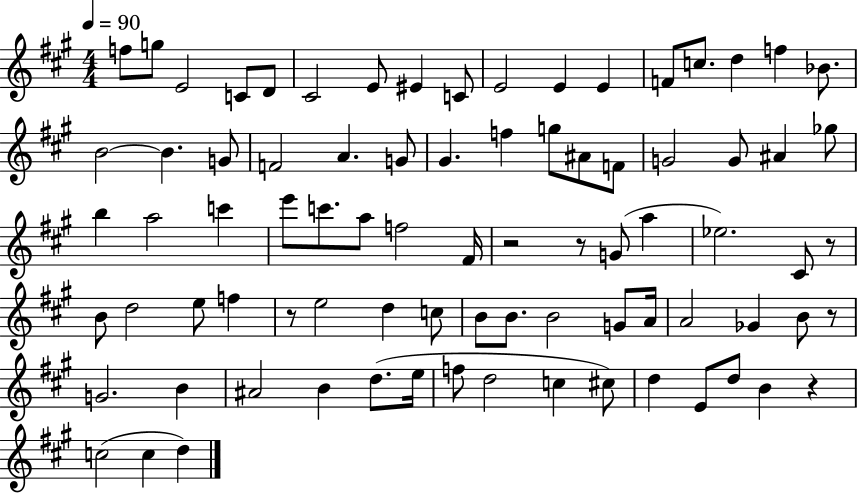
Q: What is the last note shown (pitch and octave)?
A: D5